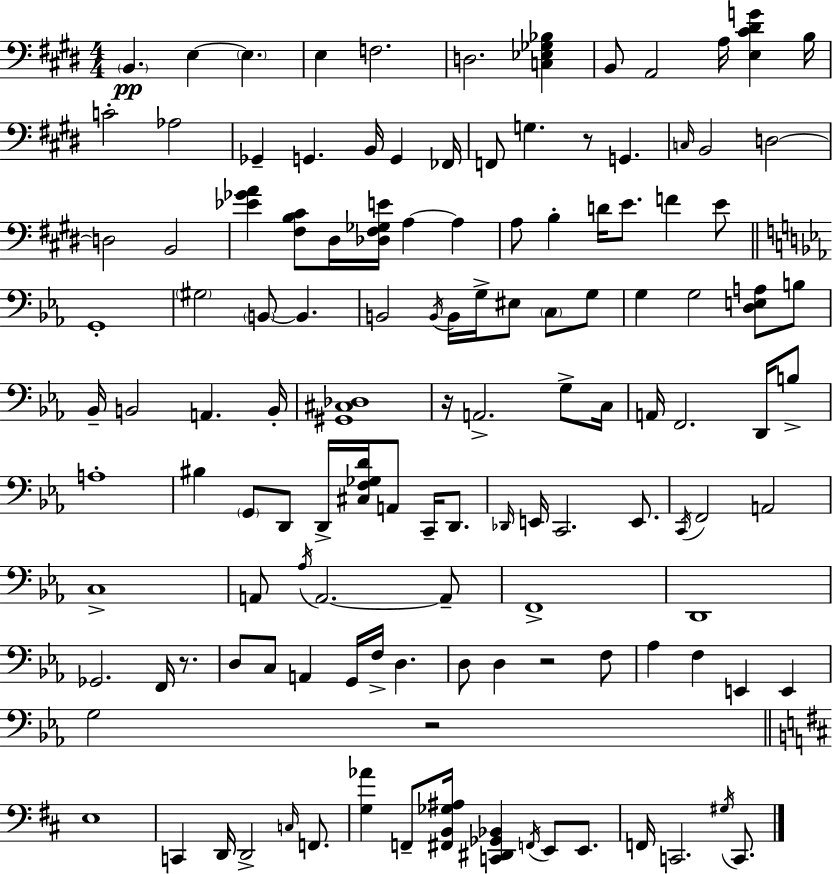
B2/q. E3/q E3/q. E3/q F3/h. D3/h. [C3,Eb3,Gb3,Bb3]/q B2/e A2/h A3/s [E3,C#4,D#4,G4]/q B3/s C4/h Ab3/h Gb2/q G2/q. B2/s G2/q Fb2/s F2/e G3/q. R/e G2/q. {C3/s} B2/h D3/h D3/h B2/h [Eb4,Gb4,A4]/q [F#3,B3,C#4]/e D#3/s [Db3,F#3,Gb3,E4]/s A3/q A3/q A3/e B3/q D4/s E4/e. F4/q E4/e G2/w G#3/h B2/e B2/q. B2/h {B2/s} B2/s G3/s E#3/e C3/e G3/e G3/q G3/h [D3,E3,A3]/e B3/e Bb2/s B2/h A2/q. B2/s [G#2,C#3,Db3]/w R/s A2/h. G3/e C3/s A2/s F2/h. D2/s B3/e A3/w B#3/q G2/e D2/e D2/s [C#3,F3,Gb3,D4]/s A2/e C2/s D2/e. {Db2/s} E2/s C2/h. E2/e. {C2/s} F2/h A2/h C3/w A2/e {Ab3/s} A2/h. A2/e F2/w D2/w Gb2/h. F2/s R/e. D3/e C3/e A2/q G2/s F3/s D3/q. D3/e D3/q R/h F3/e Ab3/q F3/q E2/q E2/q G3/h R/h E3/w C2/q D2/s D2/h {C3/s} F2/e. [G3,Ab4]/q F2/e [F#2,B2,Gb3,A#3]/s [C2,D#2,Gb2,Bb2]/q {F2/s} E2/e E2/e. F2/s C2/h. {G#3/s} C2/e.